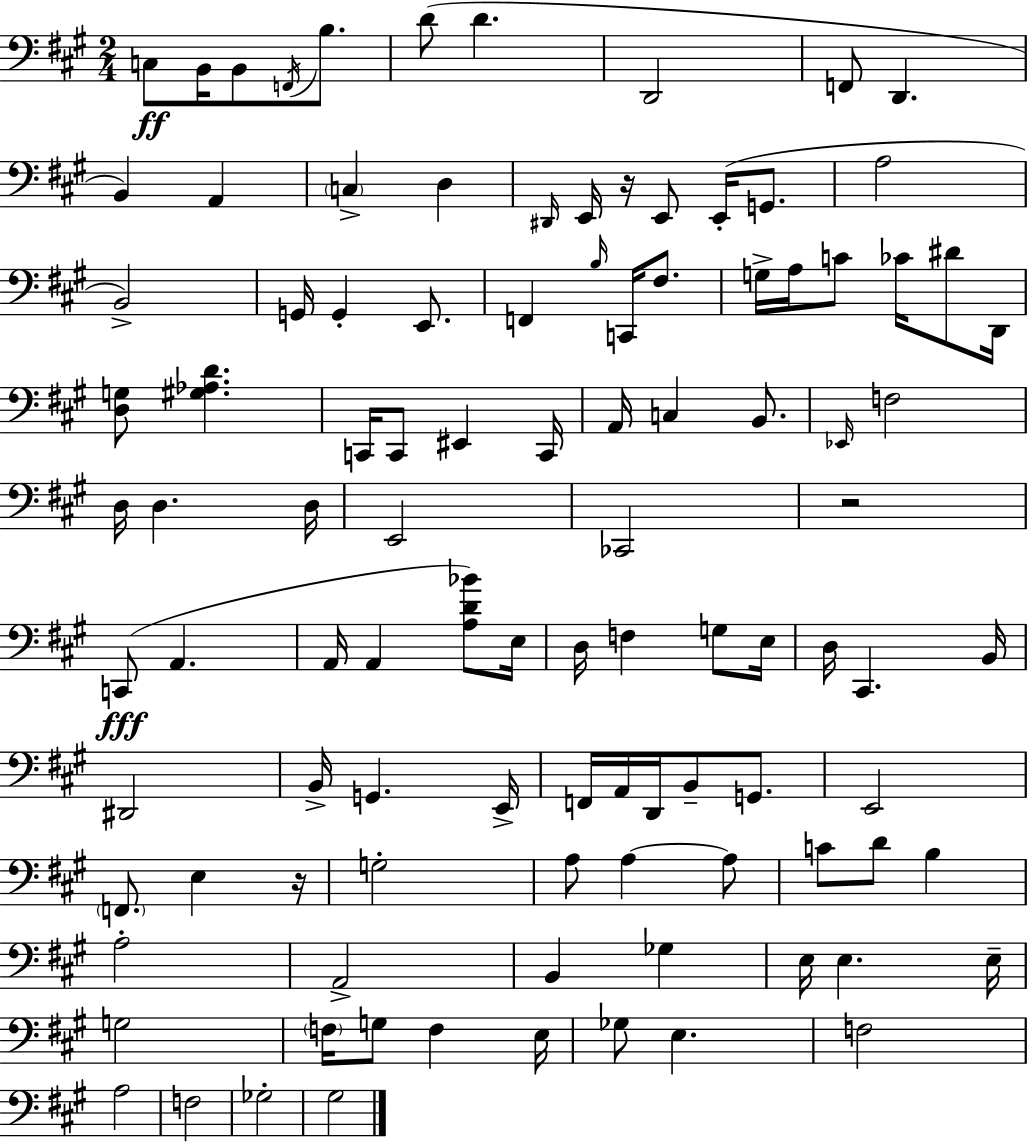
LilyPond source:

{
  \clef bass
  \numericTimeSignature
  \time 2/4
  \key a \major
  c8\ff b,16 b,8 \acciaccatura { f,16 } b8. | d'8( d'4. | d,2 | f,8 d,4. | \break b,4) a,4 | \parenthesize c4-> d4 | \grace { dis,16 } e,16 r16 e,8 e,16-.( g,8. | a2 | \break b,2->) | g,16 g,4-. e,8. | f,4 \grace { b16 } c,16 fis8. | g16-> a16 c'8 ces'16 dis'8 d,16 | \break <d g>8 <gis aes d'>4. | c,16 c,8 eis,4 c,16 | a,16 c4 b,8. | \grace { ees,16 } f2 | \break d16 d4. d16 | e,2 | ces,2 | r2 | \break c,8(\fff a,4. | a,16 a,4 <a d' bes'>8) e16 | d16 f4 g8 e16 | d16 cis,4. b,16 | \break dis,2 | b,16-> g,4. e,16-> | f,16 a,16 d,16 b,8-- g,8. | e,2 | \break \parenthesize f,8. e4 r16 | g2-. | a8 a4~ a8 | c'8 d'8 b4 | \break a2-. | a,2-> | b,4 ges4 | e16 e4. e16-- | \break g2 | \parenthesize f16 g8 f4 e16 | ges8 e4. | f2 | \break a2 | f2 | ges2-. | gis2 | \break \bar "|."
}